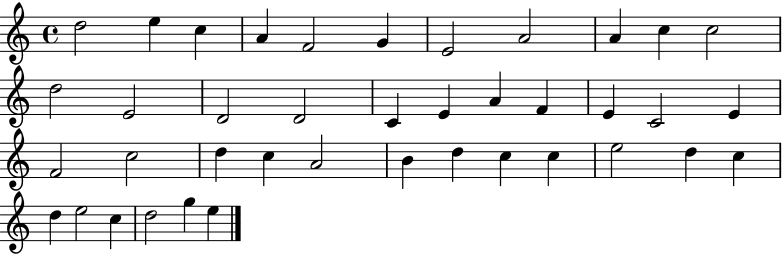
{
  \clef treble
  \time 4/4
  \defaultTimeSignature
  \key c \major
  d''2 e''4 c''4 | a'4 f'2 g'4 | e'2 a'2 | a'4 c''4 c''2 | \break d''2 e'2 | d'2 d'2 | c'4 e'4 a'4 f'4 | e'4 c'2 e'4 | \break f'2 c''2 | d''4 c''4 a'2 | b'4 d''4 c''4 c''4 | e''2 d''4 c''4 | \break d''4 e''2 c''4 | d''2 g''4 e''4 | \bar "|."
}